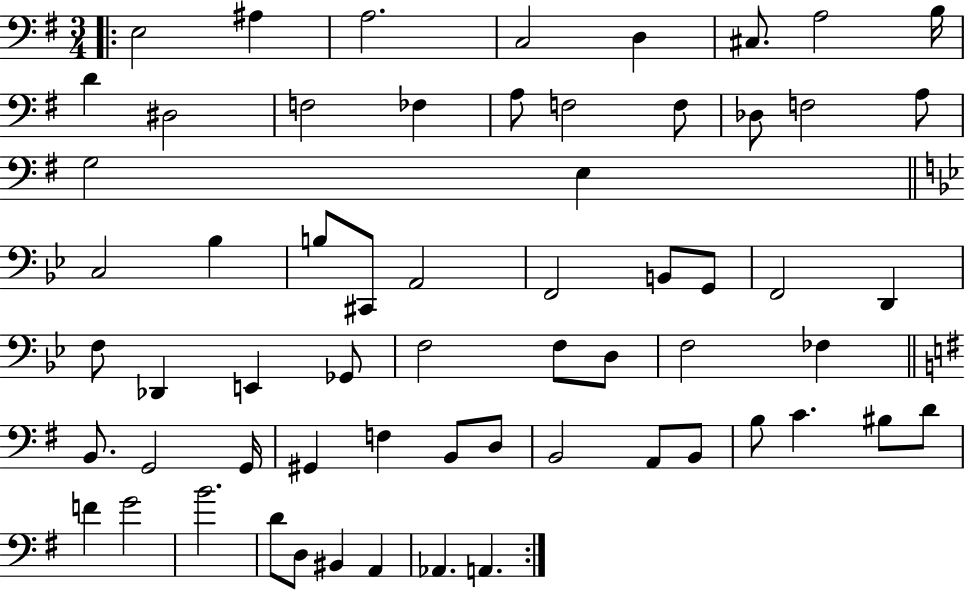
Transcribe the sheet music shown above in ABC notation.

X:1
T:
M:3/4
L:1/8
K:G clef=bass
|: E,4 ^A,2 | A,6 | C,4 D,2 | ^C,3/2 A,4 B,/2 |
D2 ^D,4 | =F,4 _F,2 | A, =F,4 =F, | _D, =F,4 A, |
G,4 E,2 ||
K:Bb clef=bass
C,4 B,2 | =B, ^C,, A,,4 | F,,4 =B,, G,, | F,,4 D,,2 |
F, _D,,2 =E,,2 _G,, | F,4 F, D, | F,4 _F,2 ||
K:Em clef=bass
B,,3/2 G,,4 G,,/2 | ^G,,2 =F,2 B,, D, | B,,4 A,, B,, | B, C3 ^B, D |
=F2 G4 | B6 | D D, ^B,,2 A,,2 | _A,,3 =A,,3 :|